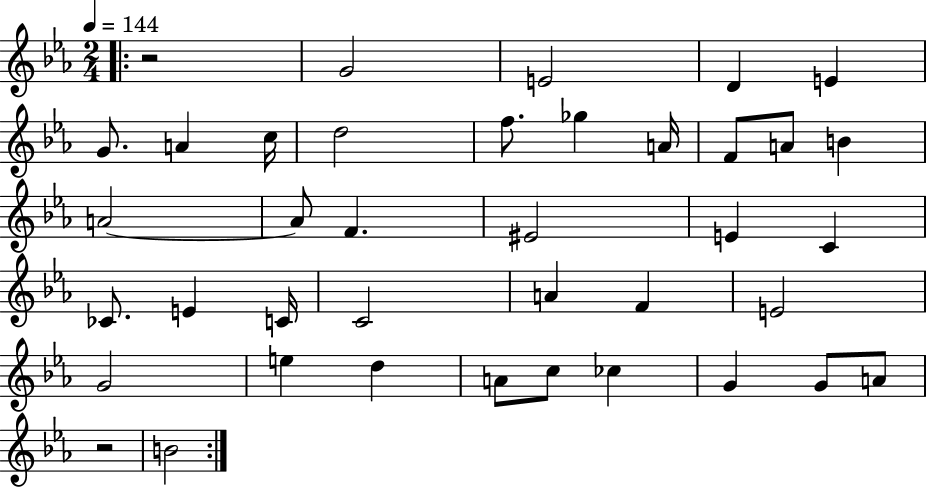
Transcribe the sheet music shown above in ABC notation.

X:1
T:
M:2/4
L:1/8
Q:1/4=144
K:Eb
|: z4 | G4 | =E4 | D2 =E2 |
G3/2 =A2 c/2 | d4 | f3/2 _g2 =A/2 | F =A =B2 |
=A4- | =A F3 | ^E4 | =E2 C2 |
_C3/2 =E2 =C/2 | C4 | =A2 F2 | =E4 |
G4 | =e2 d2 | =A c _c2 | G2 G =A |
z4 | =B4 :|